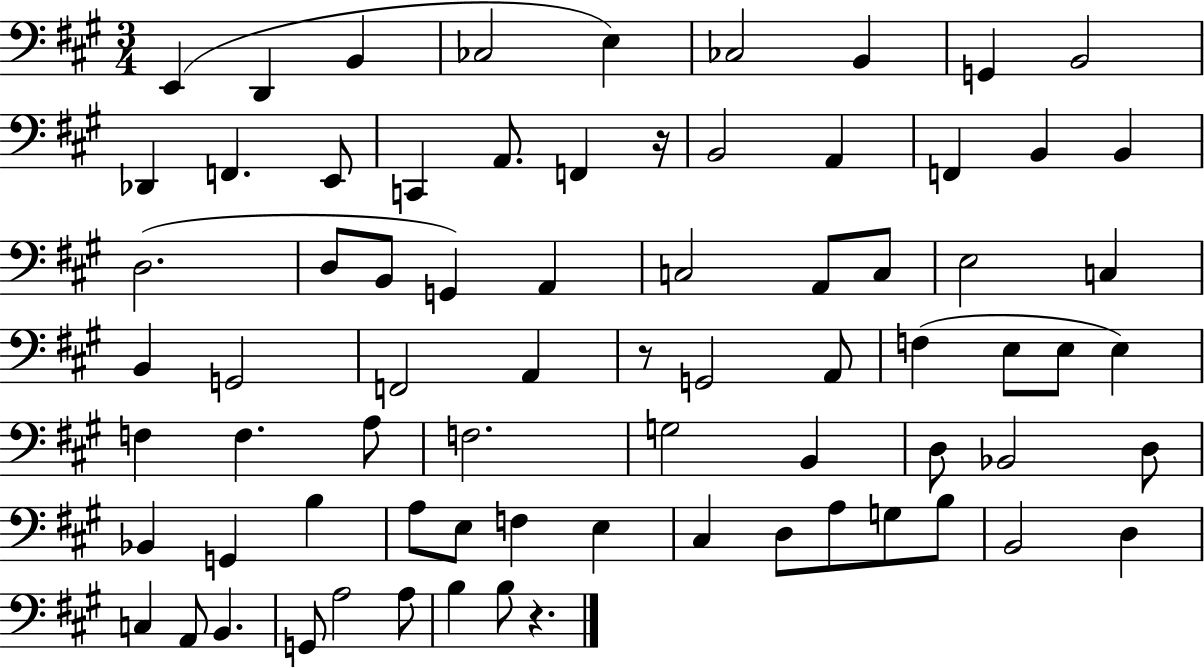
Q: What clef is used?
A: bass